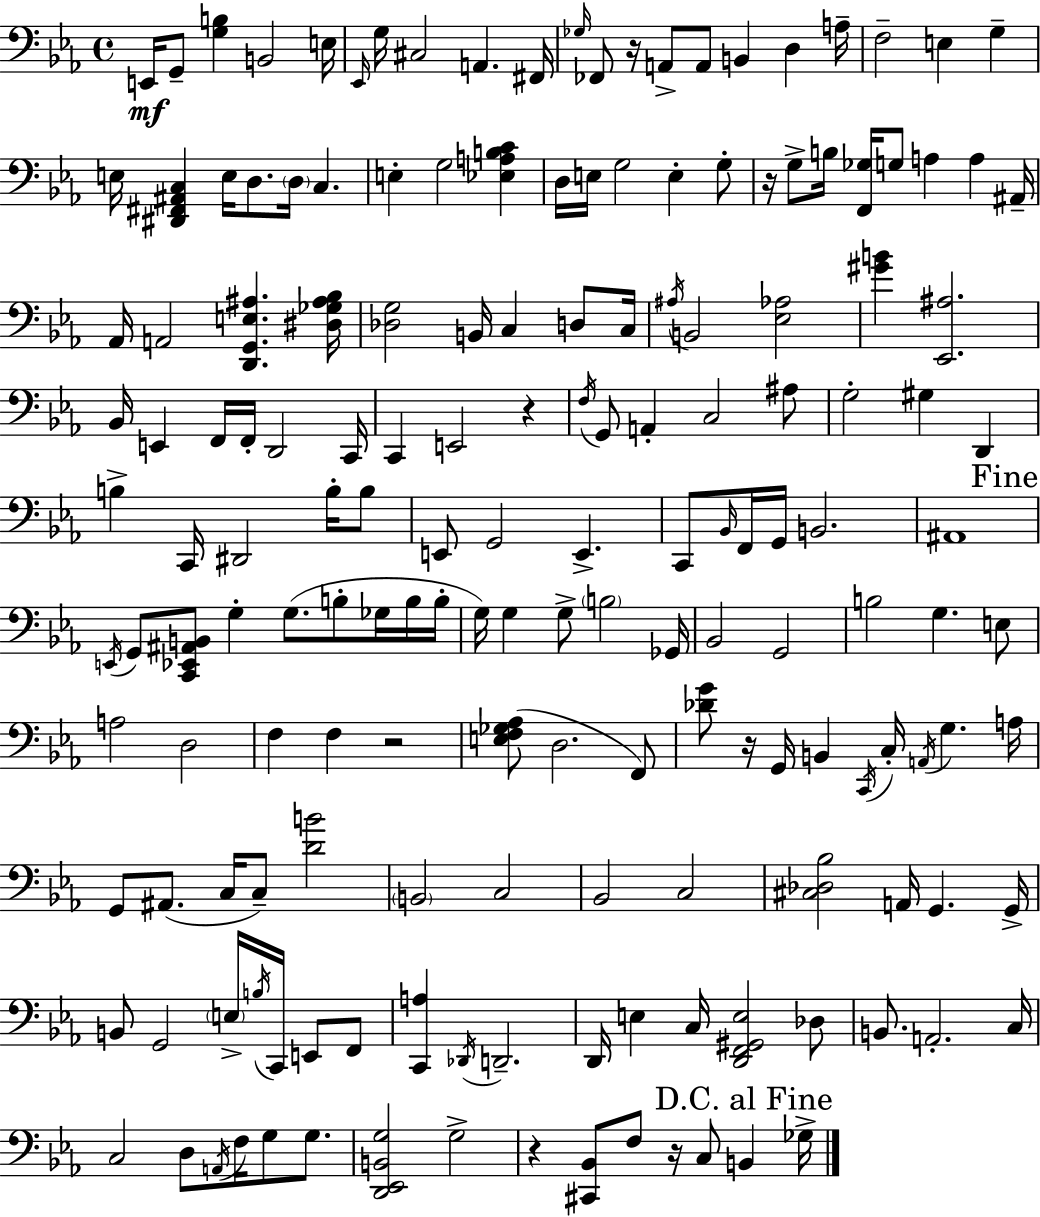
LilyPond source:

{
  \clef bass
  \time 4/4
  \defaultTimeSignature
  \key c \minor
  e,16\mf g,8-- <g b>4 b,2 e16 | \grace { ees,16 } g16 cis2 a,4. fis,16 | \grace { ges16 } fes,8 r16 a,8-> a,8 b,4 d4 a16-- | f2-- e4 g4-- | \break e16 <dis, fis, ais, c>4 e16 d8. \parenthesize d16 c4. | e4-. g2 <ees a b c'>4 | d16 e16 g2 e4-. g8-. | r16 g8-> b16 <f, ges>16 g8 a4 a4 ais,16-- | \break aes,16 a,2 <d, g, e ais>4. <dis ges ais bes>16 | <des g>2 b,16 c4 d8 c16 | \acciaccatura { ais16 } b,2 <ees aes>2 | <gis' b'>4 <ees, ais>2. | \break bes,16 e,4 f,16 f,16-. d,2 c,16 | c,4 e,2 r4 | \acciaccatura { f16 } g,8 a,4-. c2 ais8 | g2-. gis4 d,4 | \break b4-> c,16 dis,2 b16-. b8 | e,8 g,2 e,4.-> | c,8 \grace { bes,16 } f,16 g,16 b,2. | ais,1 | \break \once \override Score.RehearsalMark.break-visibility = #begin-of-line-invisible \once \override Score.RehearsalMark.self-alignment-X = #RIGHT \mark "Fine" \acciaccatura { e,16 } g,8 <c, ees, ais, b,>8 g4-. g8.( b8-. ges16 b16 b16-. | g16) g4 g8-> \parenthesize b2 ges,16 | bes,2 g,2 | b2 g4. e8 | \break a2 d2 | f4 f4 r2 | <e f ges aes>8( d2. f,8) | <des' g'>8 r16 g,16 b,4 \acciaccatura { c,16 } c16-. \acciaccatura { a,16 } g4. a16 | \break g,8 ais,8.( c16 c8--) <d' b'>2 | \parenthesize b,2 c2 | bes,2 c2 | <cis des bes>2 a,16 g,4. g,16-> | \break b,8 g,2 \parenthesize e16-> \acciaccatura { b16 } c,16 e,8 f,8 | <c, a>4 \acciaccatura { des,16 } d,2.-- | d,16 e4 c16 <d, f, gis, e>2 des8 | b,8. a,2.-. c16 | \break c2 d8 \acciaccatura { a,16 } f16 g8 g8. | <d, ees, b, g>2 g2-> | r4 <cis, bes,>8 f8 r16 c8 b,4 ges16-> | \once \override Score.RehearsalMark.break-visibility = #begin-of-line-invisible \once \override Score.RehearsalMark.self-alignment-X = #RIGHT \mark "D.C. al Fine" \bar "|."
}